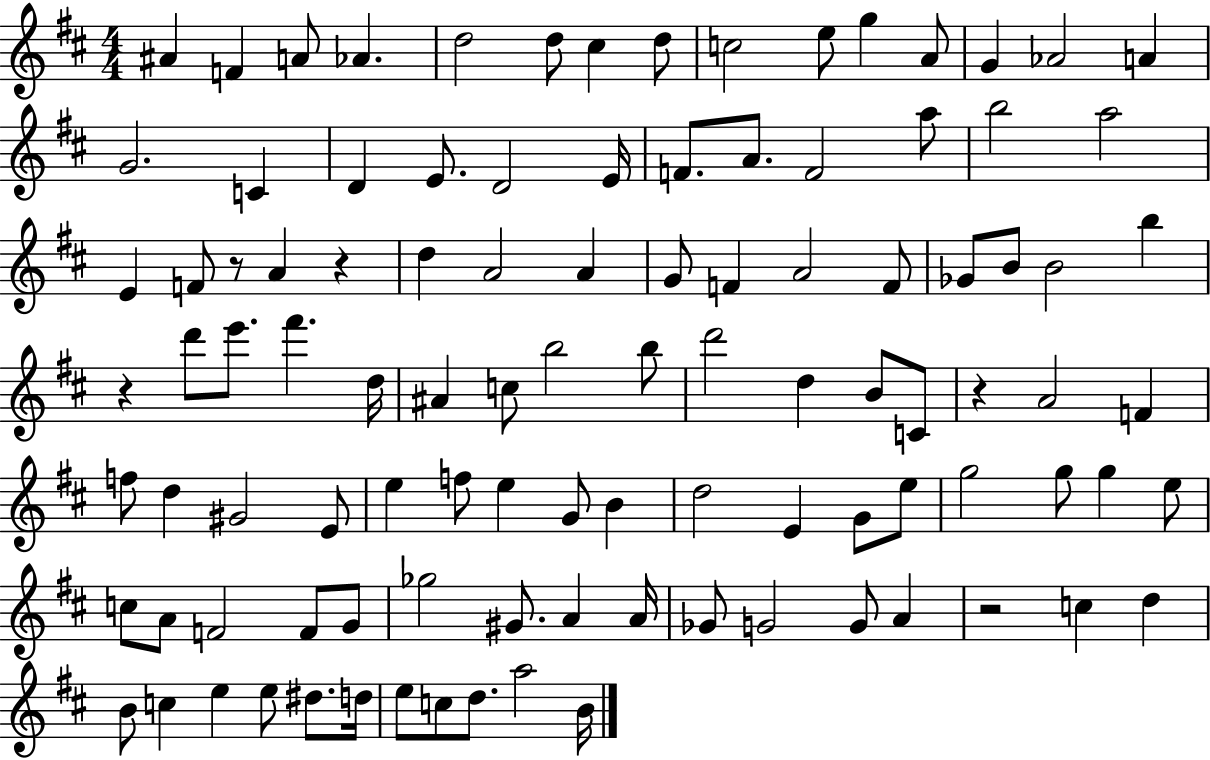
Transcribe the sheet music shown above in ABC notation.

X:1
T:
M:4/4
L:1/8
K:D
^A2 =F2 =A _A3 | d4 d c2 d | =c4 e g2 A | G2 _A4 =A2 |
G6 =C2 | D2 E3/2 D4 E/2 | =F3/2 A3/2 =F4 a | b4 a4 |
E2 =F z A2 z2 | d2 A4 A2 | G =F2 A4 =F | _G B B4 b2 |
z2 d' e'3/2 f'3 d/2 | ^A2 =c b4 b | d'4 d2 B =C | z2 A4 =F2 |
=f d2 ^G4 E | e2 =f e2 G B2 | d4 E2 G e | g4 g g2 e |
=c A =F4 =F G | _g4 ^G3/2 A2 A/2 | _G =G4 =G A2 | z4 =c2 d2 |
B =c2 e2 e ^d3/2 =d/2 | e =c d3/2 a4 B/2 |]